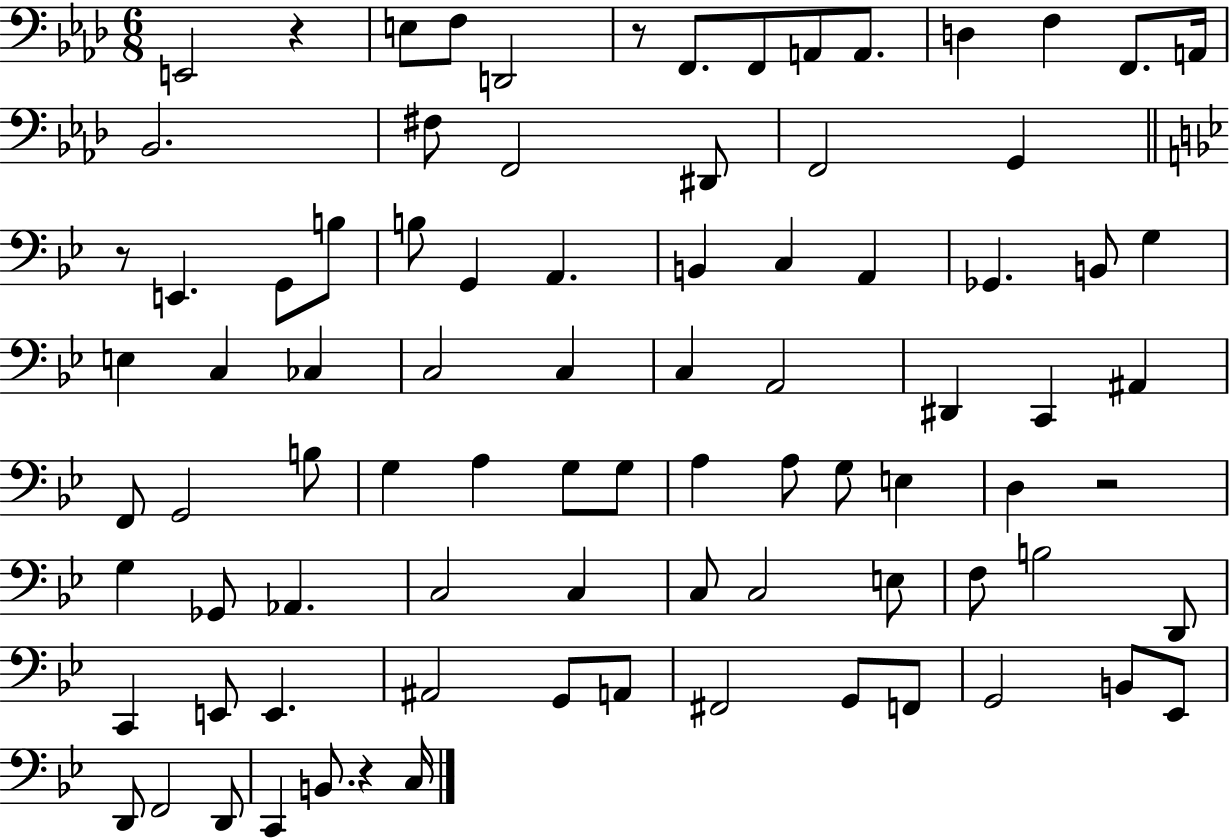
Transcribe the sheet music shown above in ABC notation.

X:1
T:
M:6/8
L:1/8
K:Ab clef=bass
=E,,4 z2 | =E, F, =D,,4 | z F,,3/2 F,, =A,, =A,,3/2 | =D,2 F,2 F,,3/2 =A,,/2 |
B,,6 | ^F, =F,,4 ^D,, | F,,4 G,,2 ||
K:Bb clef=bass
z =E,,3 G,, =B, | =B, G,,2 A,,3 | =B,,2 C,2 A,,2 | _G,,3 =B,, =G,2 |
=E,2 C,2 _C,2 | C,4 C,2 | C,2 A,,4 | ^D,,2 C,,2 ^A,,2 |
F,, G,,4 =B, | G,2 A,2 G, G, | A,2 A, G, =E,2 | D,2 z4 |
G,2 _G,, _A,,3 | C,4 C,2 | C, C,4 =E, | F, =B,4 D,, |
C,,2 =E,, =E,,3 | ^A,,4 G,, =A,, | ^F,,4 G,, =F,, | G,,4 =B,, E,, |
D,, F,,4 D,, | C,,2 =B,,3/2 z2 C,/2 |]